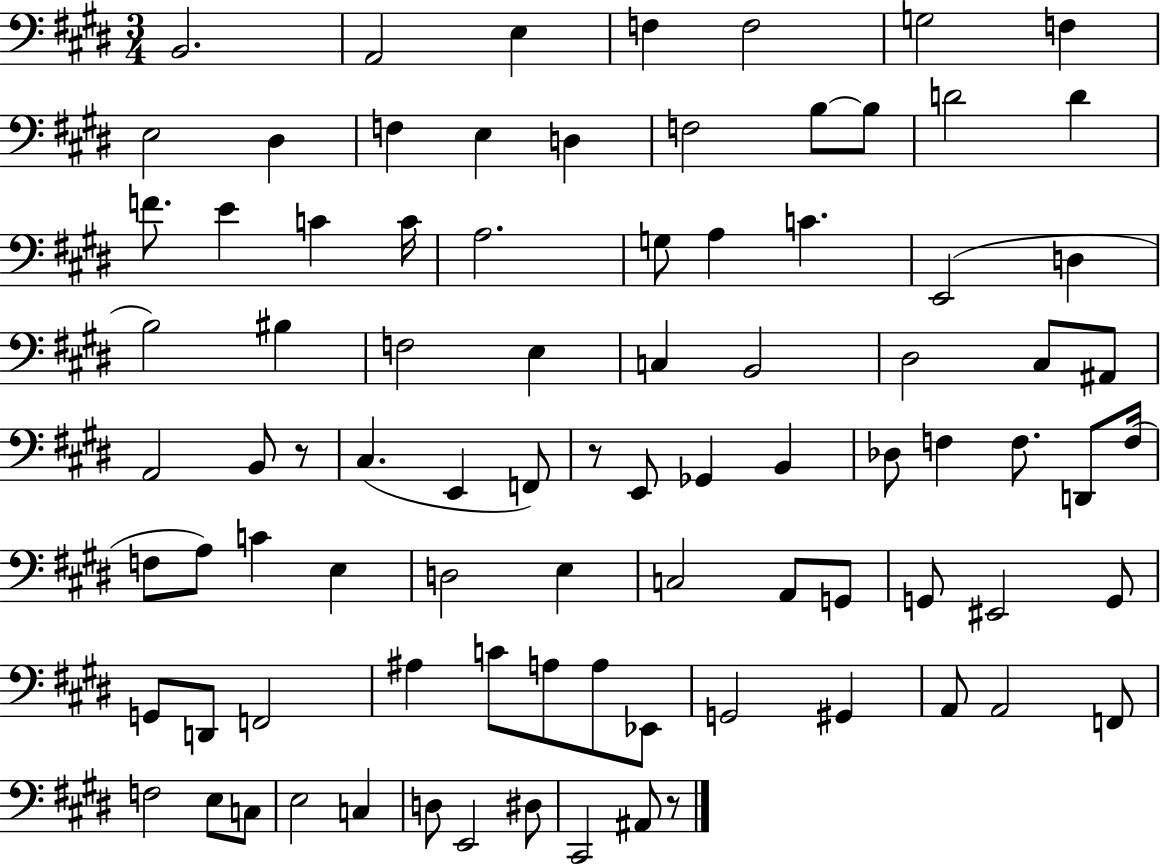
B2/h. A2/h E3/q F3/q F3/h G3/h F3/q E3/h D#3/q F3/q E3/q D3/q F3/h B3/e B3/e D4/h D4/q F4/e. E4/q C4/q C4/s A3/h. G3/e A3/q C4/q. E2/h D3/q B3/h B#3/q F3/h E3/q C3/q B2/h D#3/h C#3/e A#2/e A2/h B2/e R/e C#3/q. E2/q F2/e R/e E2/e Gb2/q B2/q Db3/e F3/q F3/e. D2/e F3/s F3/e A3/e C4/q E3/q D3/h E3/q C3/h A2/e G2/e G2/e E#2/h G2/e G2/e D2/e F2/h A#3/q C4/e A3/e A3/e Eb2/e G2/h G#2/q A2/e A2/h F2/e F3/h E3/e C3/e E3/h C3/q D3/e E2/h D#3/e C#2/h A#2/e R/e